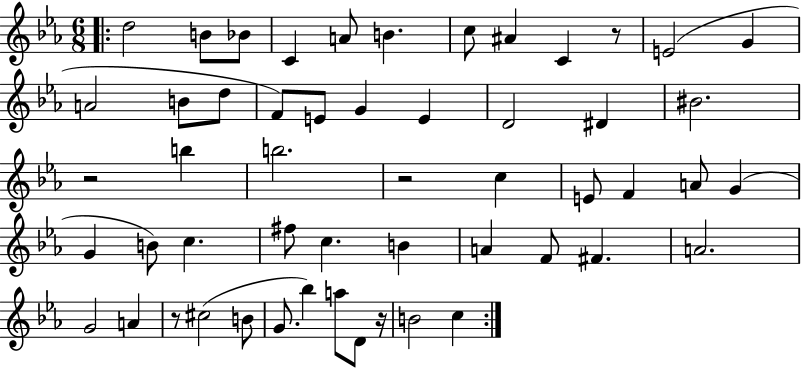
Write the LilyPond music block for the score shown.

{
  \clef treble
  \numericTimeSignature
  \time 6/8
  \key ees \major
  \repeat volta 2 { \bar ".|:" d''2 b'8 bes'8 | c'4 a'8 b'4. | c''8 ais'4 c'4 r8 | e'2( g'4 | \break a'2 b'8 d''8 | f'8) e'8 g'4 e'4 | d'2 dis'4 | bis'2. | \break r2 b''4 | b''2. | r2 c''4 | e'8 f'4 a'8 g'4( | \break g'4 b'8) c''4. | fis''8 c''4. b'4 | a'4 f'8 fis'4. | a'2. | \break g'2 a'4 | r8 cis''2( b'8 | g'8. bes''4) a''8 d'8 r16 | b'2 c''4 | \break }
}